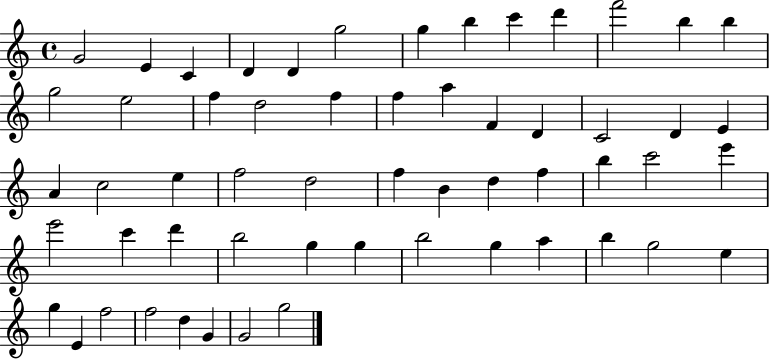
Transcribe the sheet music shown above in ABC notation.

X:1
T:
M:C
L:1/8
K:C
G4 E2 C2 | D2 D2 g4 | g2 b2 c'2 d'2 | f'4 b2 b2 |
g4 e4 | f2 d4 f2 | f2 a2 F2 D2 | C4 D2 E2 |
A2 c4 e2 | f4 d4 | f2 B2 d2 f2 | b2 c'4 e'2 |
e'4 c'2 d'2 | b4 g2 g2 | b4 g2 a2 | b2 g4 e2 |
g2 E2 f4 | f4 d2 G2 | G4 g4 |]